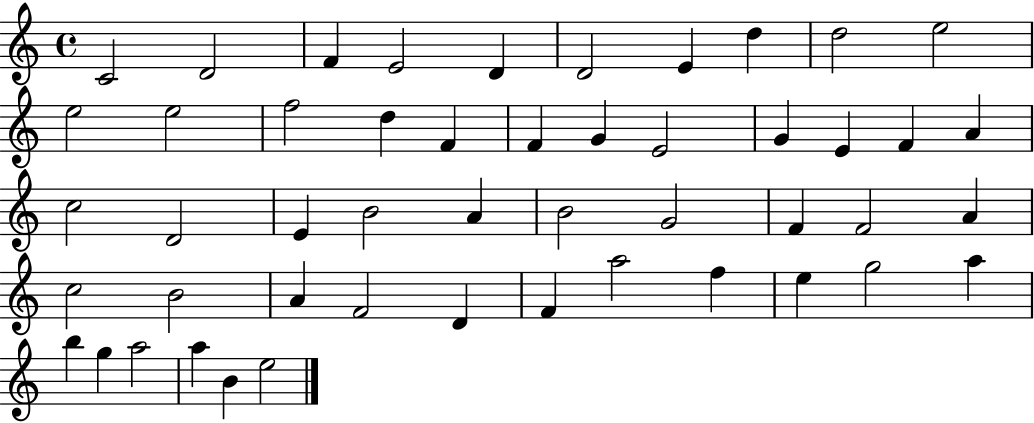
X:1
T:
M:C
L:1/8
K:C
C4 D4 | F2 E4 D2 | D4 E2 d2 | d4 e4 |
e4 e4 | f4 d2 F2 | F2 G2 E4 | G2 E2 F2 A2 |
c4 D4 | E2 B4 A2 | B4 G4 | F2 F4 A2 |
c4 B4 | A2 F4 D2 | F2 a4 f2 | e2 g4 a2 |
b2 g2 a4 | a2 B2 e4 |]